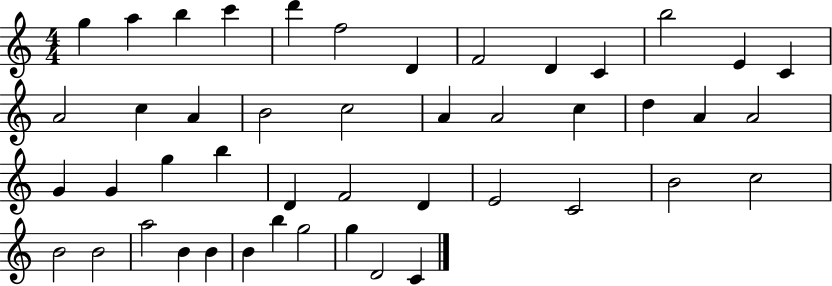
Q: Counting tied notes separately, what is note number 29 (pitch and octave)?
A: D4